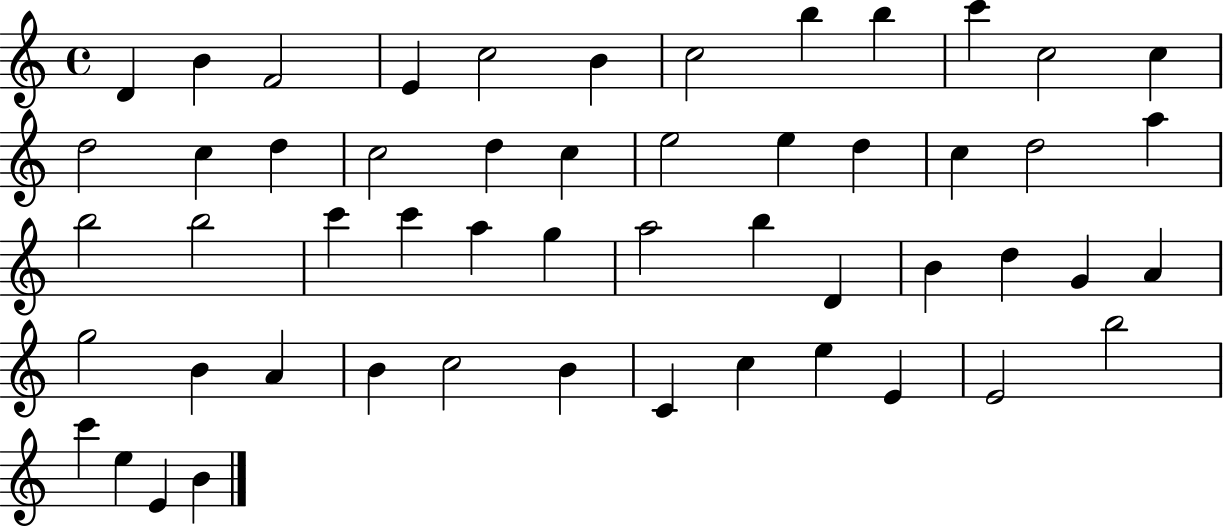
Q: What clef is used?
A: treble